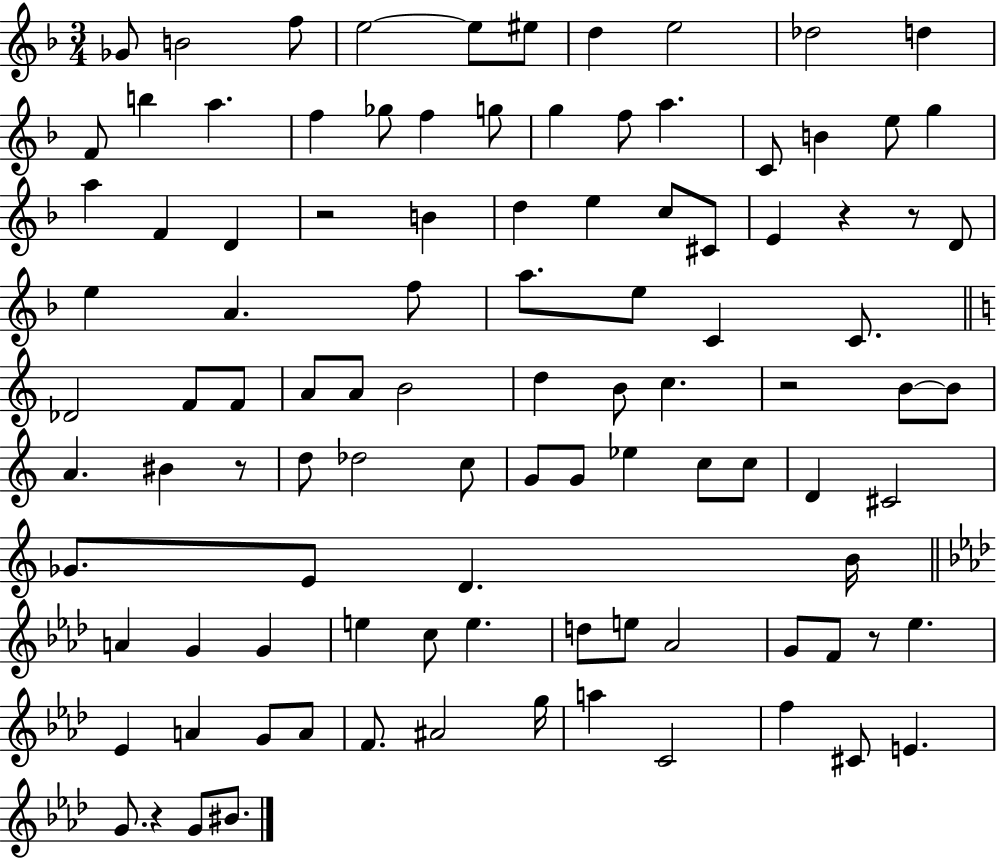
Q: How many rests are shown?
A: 7